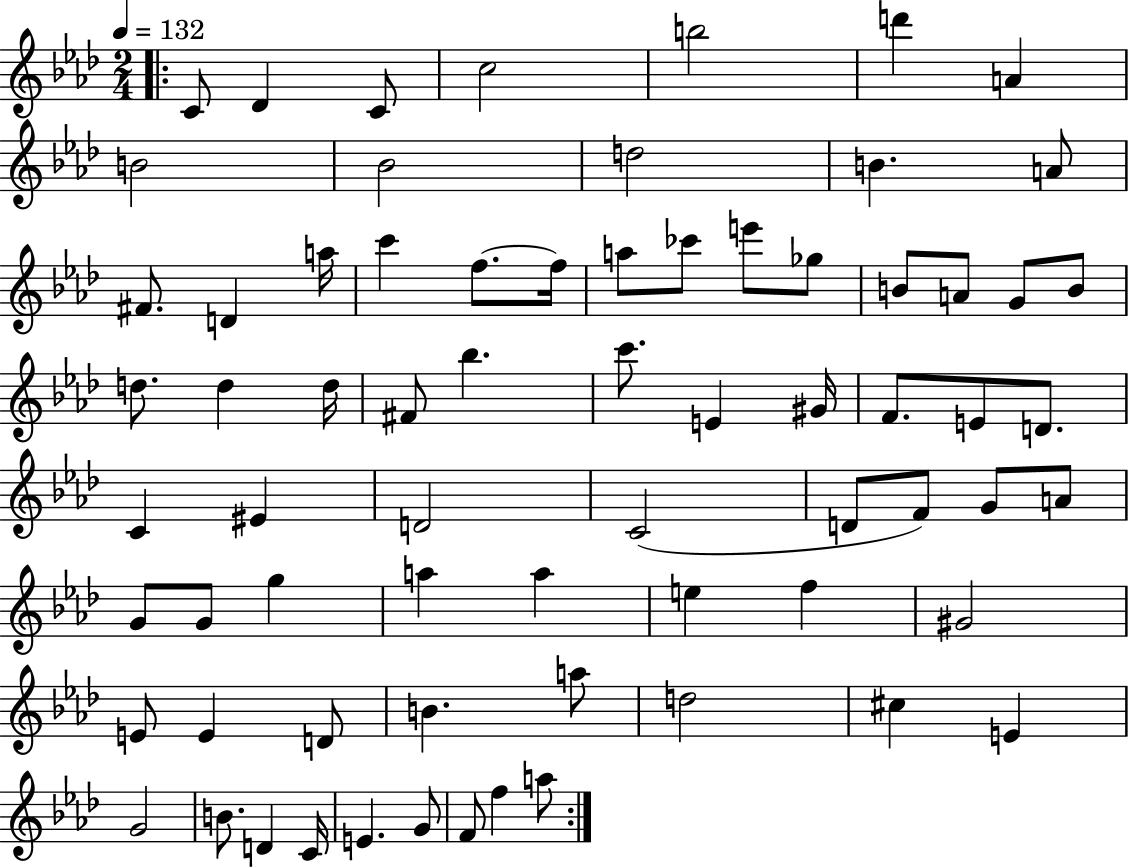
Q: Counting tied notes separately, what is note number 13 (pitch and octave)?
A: F#4